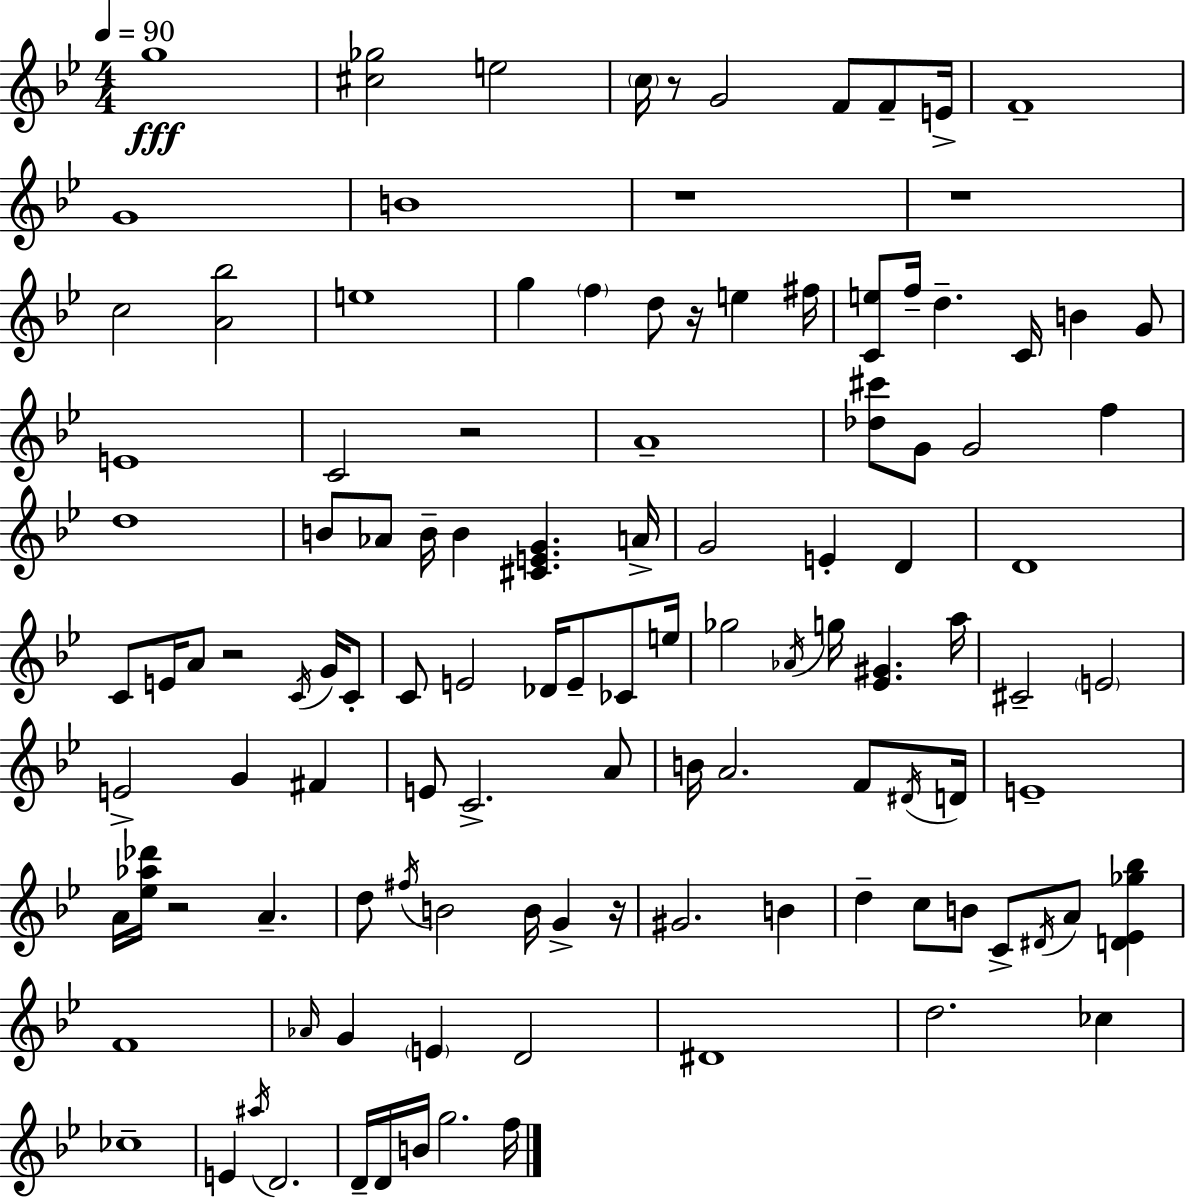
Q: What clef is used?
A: treble